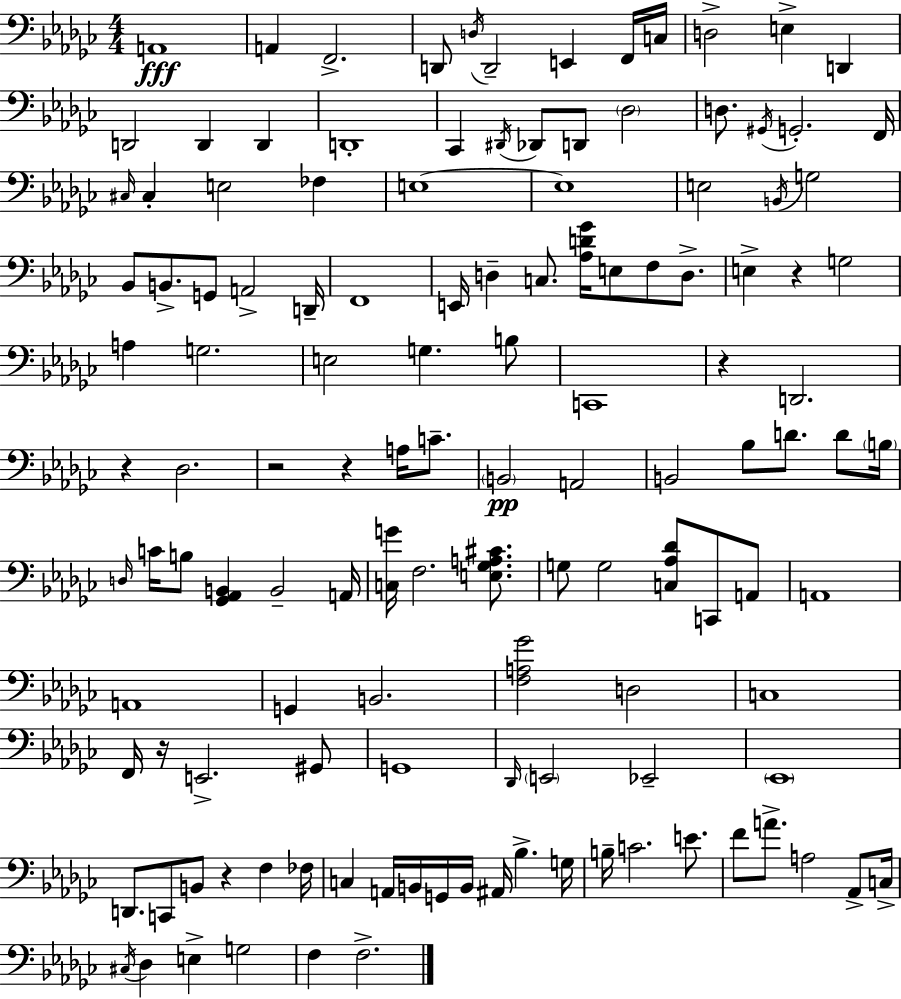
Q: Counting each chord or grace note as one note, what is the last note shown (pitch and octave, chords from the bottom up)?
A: F3